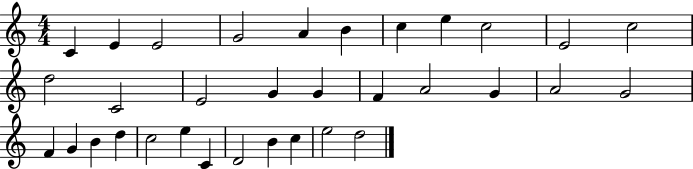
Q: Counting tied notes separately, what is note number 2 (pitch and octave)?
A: E4